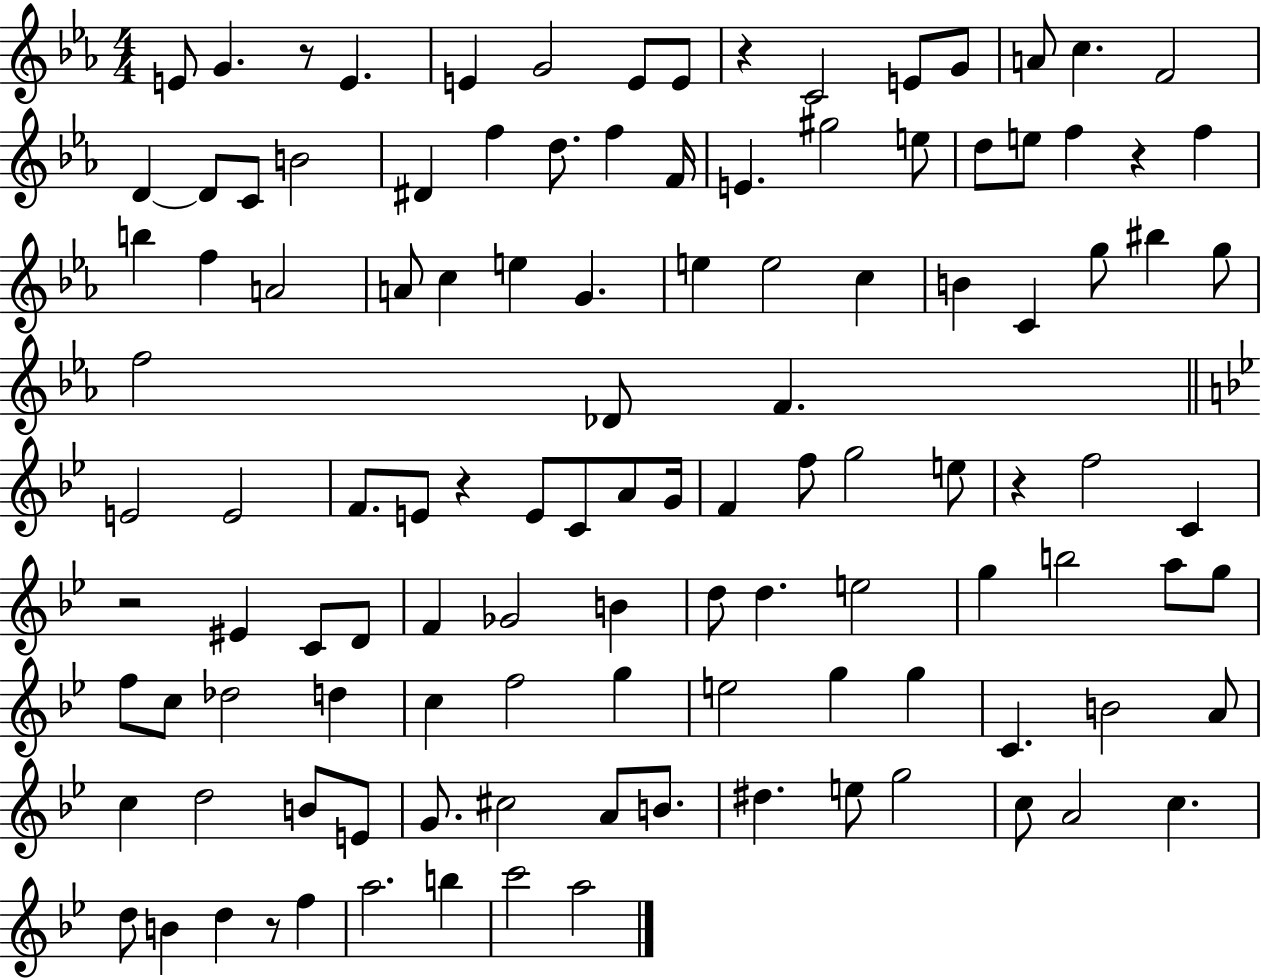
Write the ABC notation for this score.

X:1
T:
M:4/4
L:1/8
K:Eb
=E G3 z =E3 | =E2 G4 =E =E | z2 C4 =E G | =A c3 F4 |
D2- D C =B4 | ^D2 f2 =d3/2 f2 F/2 | =E3 ^g4 =e | d =e f2 z2 f2 |
=b2 f2 =A4 | =A c2 =e2 G3 | =e2 =e4 c2 | =B2 C2 g ^b2 g |
f4 _D F3 ||
K:Bb
=E4 =E4 | F3/2 =E z2 =E C A G/2 | F2 f g4 =e | z2 f4 C2 |
z4 ^E2 C D | F2 _G4 =B2 | d d3 =e4 | g2 =b4 a g |
f c _d4 =d2 | c2 f4 g2 | =e4 g2 g2 | C3 =B4 A |
c2 d4 =B =E | G3/2 ^c4 A =B3/2 | ^d3 =e g4 | c A4 c3 |
d =B2 d2 z f2 | a6 =b2 | c'4 a4 |]